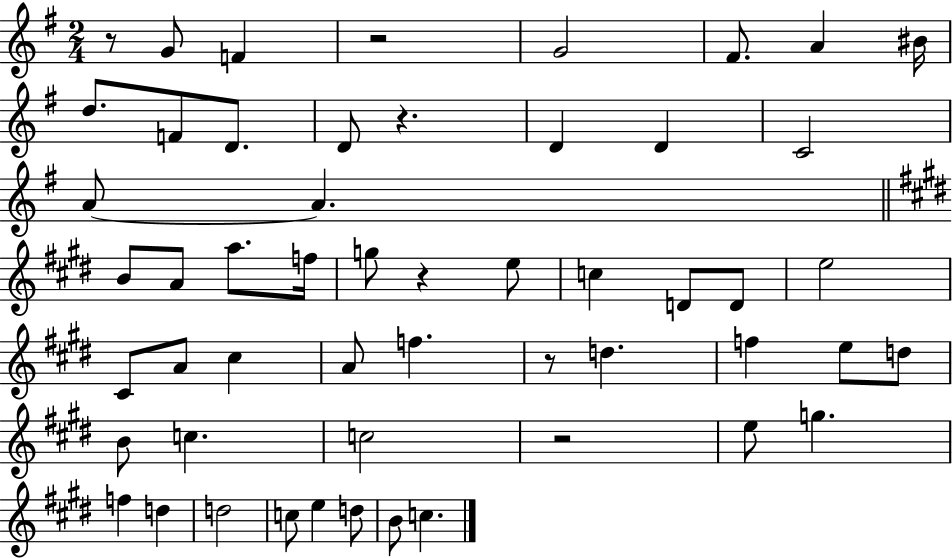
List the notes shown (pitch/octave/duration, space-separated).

R/e G4/e F4/q R/h G4/h F#4/e. A4/q B#4/s D5/e. F4/e D4/e. D4/e R/q. D4/q D4/q C4/h A4/e A4/q. B4/e A4/e A5/e. F5/s G5/e R/q E5/e C5/q D4/e D4/e E5/h C#4/e A4/e C#5/q A4/e F5/q. R/e D5/q. F5/q E5/e D5/e B4/e C5/q. C5/h R/h E5/e G5/q. F5/q D5/q D5/h C5/e E5/q D5/e B4/e C5/q.